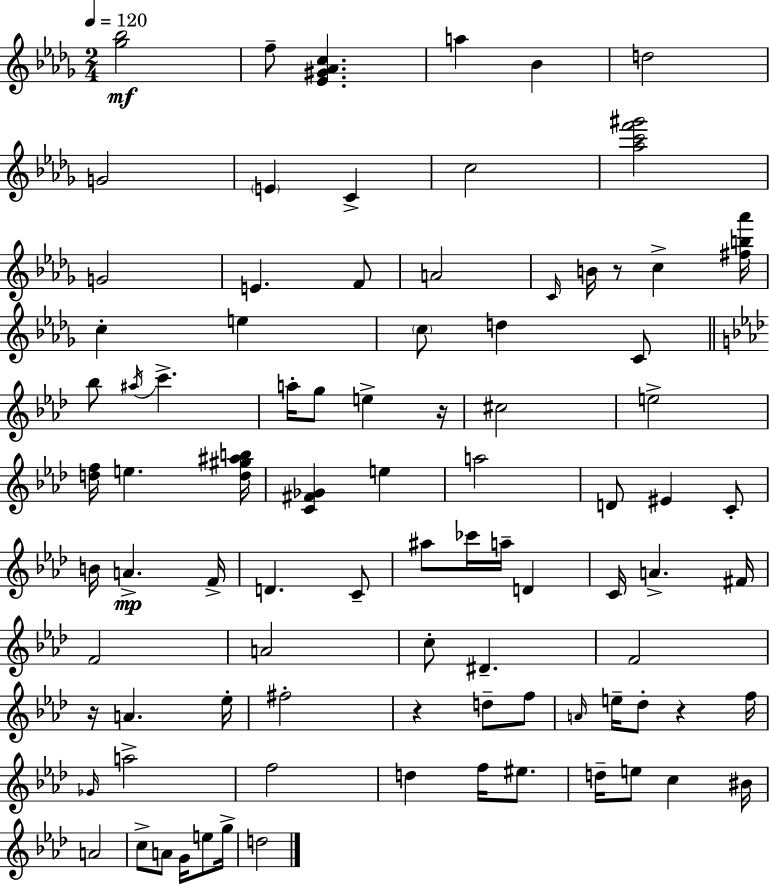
{
  \clef treble
  \numericTimeSignature
  \time 2/4
  \key bes \minor
  \tempo 4 = 120
  <ges'' bes''>2\mf | f''8-- <ees' gis' aes' c''>4. | a''4 bes'4 | d''2 | \break g'2 | \parenthesize e'4 c'4-> | c''2 | <aes'' c''' f''' gis'''>2 | \break g'2 | e'4. f'8 | a'2 | \grace { c'16 } b'16 r8 c''4-> <fis'' b'' aes'''>16 | \break c''4-. e''4 | \parenthesize c''8 d''4 c'8 | \bar "||" \break \key aes \major bes''8 \acciaccatura { ais''16 } c'''4.-> | a''16-. g''8 e''4-> r16 | cis''2 | e''2-> | \break <d'' f''>16 e''4. <d'' gis'' ais'' b''>16 | <c' fis' ges'>4 e''4 | a''2 | d'8 eis'4 c'8-. | \break b'16 a'4.->\mp f'16-> | d'4. c'8-- | ais''8 ces'''16 a''16-- d'4 | c'16 a'4.-> fis'16 | \break f'2 | a'2 | c''8-. dis'4.-- | f'2 | \break r16 a'4. ees''16-. | fis''2-. | r4 d''8-- f''8 | \grace { a'16 } e''16-- des''8-. r4 f''16 | \break \grace { ges'16 } a''2-> | f''2 | d''4 f''16 eis''8. | d''16-- e''8 c''4 bis'16 | \break a'2 | c''8-> a'8 g'16 e''8 g''16-> | d''2 | \bar "|."
}